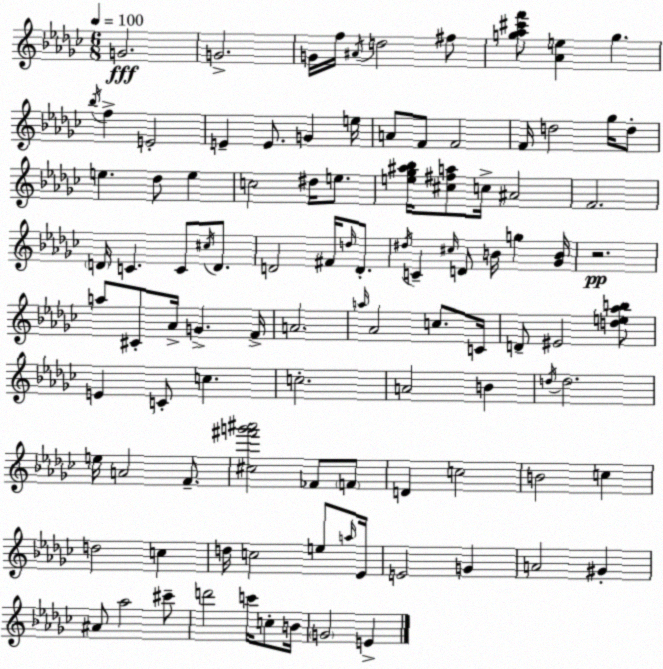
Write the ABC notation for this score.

X:1
T:
M:6/8
L:1/8
Q:1/4=100
K:Ebm
!fff!=G6 | !accent!=G6 | =G/2 f/2 {/^A/2} =d4 ^f | [=ga^c'f'] [A=e]2 =g3 |
{/b/2} !accent!f2 .=E4 | !tenuto!=E2 =E3/2 =G2 =e/2 | =A F F4 | F/2 =d4 g/2 .=d |
=e3 d =e2 | =c4 ^d/2 =e3/2 | [=eg^ab]/2 [^c^f=a] !accent!=c/2 ^A4 | F6 |
=D/2 =C3 =C {/^c/2} =D3/2 | =D4 ^F/2 {=d/2} .=D3/2 | {/^d/2} !tenuto!=C2 {^c/2} =D =B/2 =g2 [_G=B]/2 | !pp!z6 |
=a .^C !accent!_A/2 !accent!=G3 !accent!F/2 | =A6 | {=a/2} _A4 =c3/2 =C/2 | !tenuto!=D ^E4 [=d=ea=b] |
=E2 .=C =c3 | .=c6 | =A4 =B2 | {/=d/2} =d6 |
=e/2 =A4 !tenuto!F3/2 | [^c^f'=g'^a']4 _F =F | =D2 =c4 | =B4 =c2 |
=d4 =c2 | =d/2 =c4 =e {=a/2} _E/2 | =E4 =G2 | =A4 .^G2 |
^A _a4 !tenuto!^c' | =d'4 =c'/2 .=c =B/2 | =G4 !accent!=E2 |]